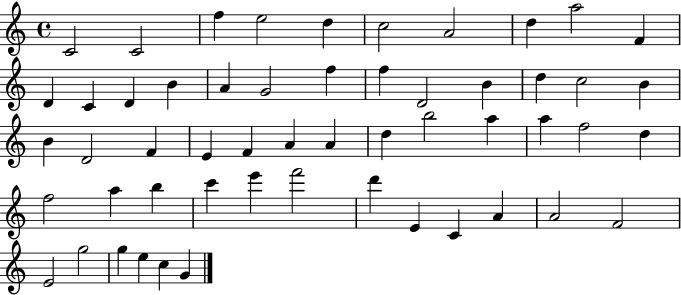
{
  \clef treble
  \time 4/4
  \defaultTimeSignature
  \key c \major
  c'2 c'2 | f''4 e''2 d''4 | c''2 a'2 | d''4 a''2 f'4 | \break d'4 c'4 d'4 b'4 | a'4 g'2 f''4 | f''4 d'2 b'4 | d''4 c''2 b'4 | \break b'4 d'2 f'4 | e'4 f'4 a'4 a'4 | d''4 b''2 a''4 | a''4 f''2 d''4 | \break f''2 a''4 b''4 | c'''4 e'''4 f'''2 | d'''4 e'4 c'4 a'4 | a'2 f'2 | \break e'2 g''2 | g''4 e''4 c''4 g'4 | \bar "|."
}